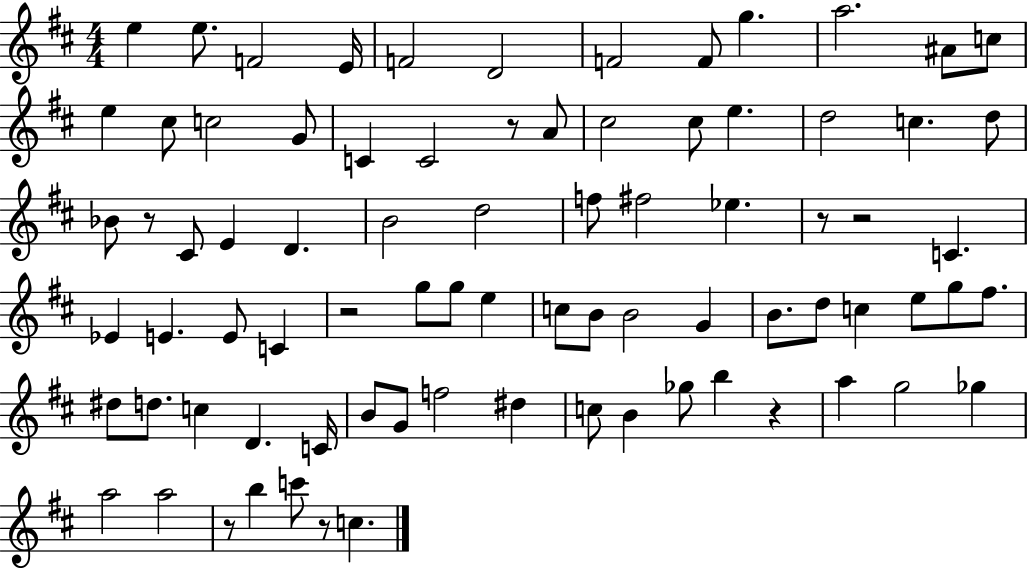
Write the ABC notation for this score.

X:1
T:
M:4/4
L:1/8
K:D
e2 e3/2 =F4 E/2 | =F4 D4 | =F4 =F g3 | a6 ^A =c |
e2 c =c4 G | =C2 =C4 z A | c4 c e3 | d4 =c3 d |
_B z C E2 D3 | B4 d4 | =f ^f4 _e3 | z z4 =C3 |
_E2 =E3 =E =C2 | z4 g g e2 | =c B B4 G2 | B3/2 d =c2 e g f3/2 |
^d =d3/2 =c2 =D3 =C/2 | B G =f4 ^d2 | =c B2 _g b2 z2 | a2 g4 _g2 |
a4 a4 | z b2 =c' z =c3 |]